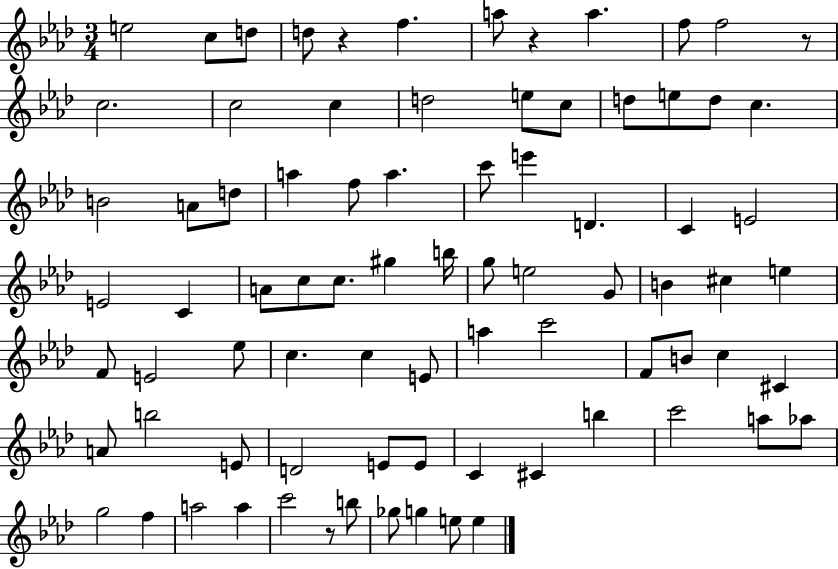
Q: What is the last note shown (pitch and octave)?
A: E5